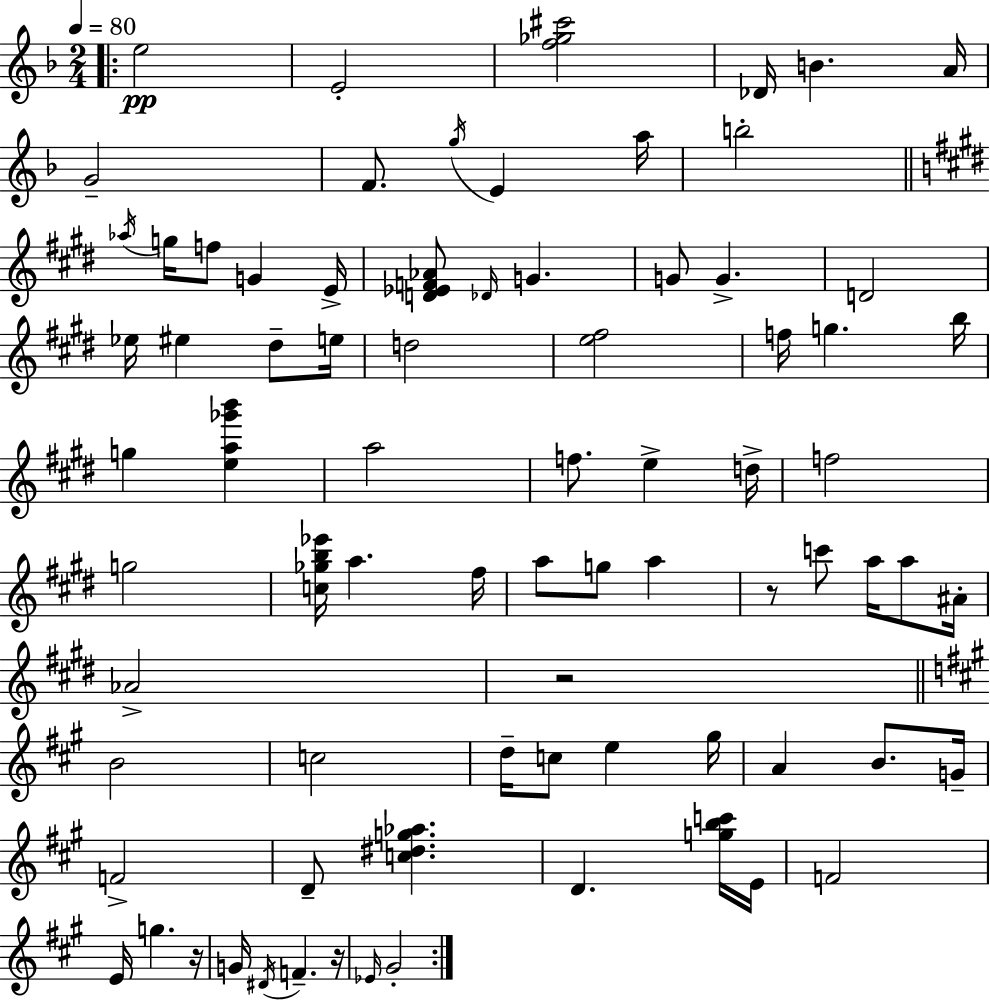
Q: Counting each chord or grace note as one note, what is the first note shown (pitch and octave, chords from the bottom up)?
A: E5